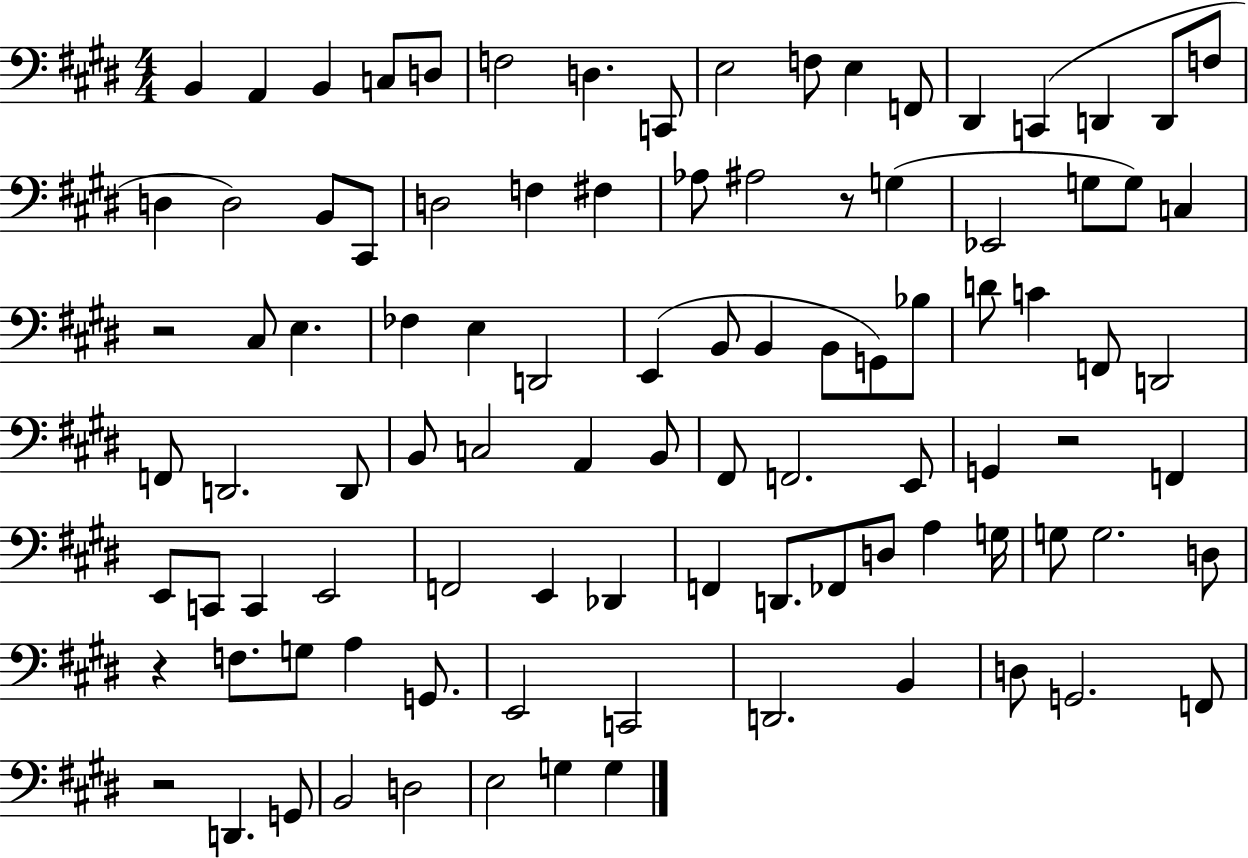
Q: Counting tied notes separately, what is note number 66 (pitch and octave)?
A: F2